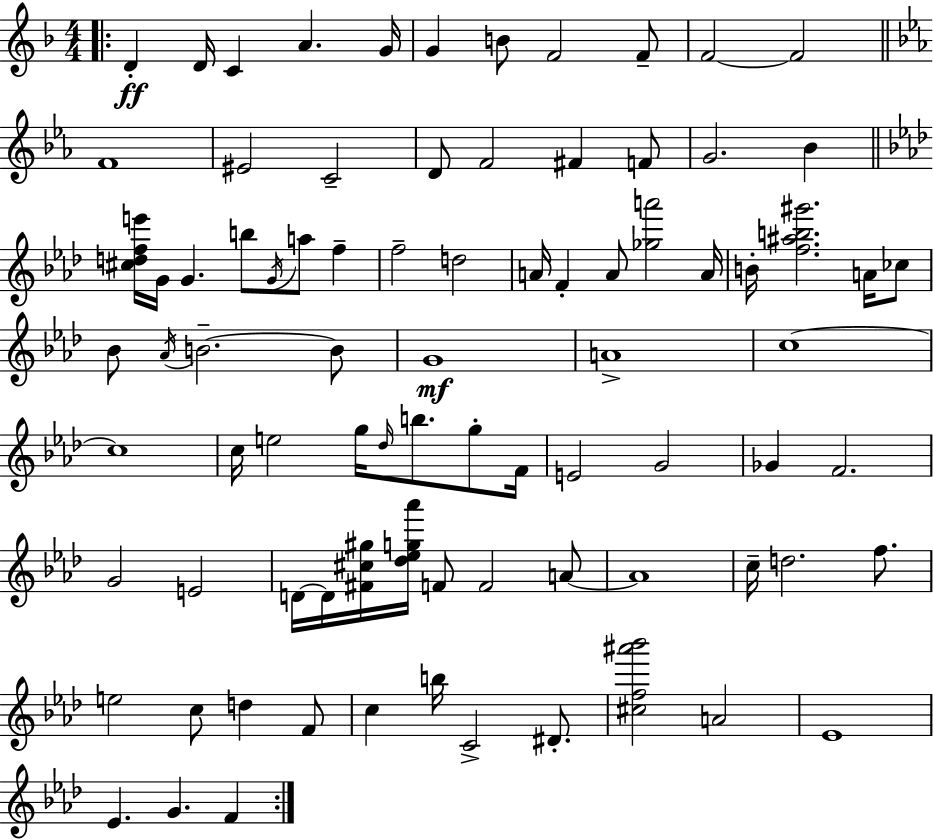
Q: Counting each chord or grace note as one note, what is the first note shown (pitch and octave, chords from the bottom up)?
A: D4